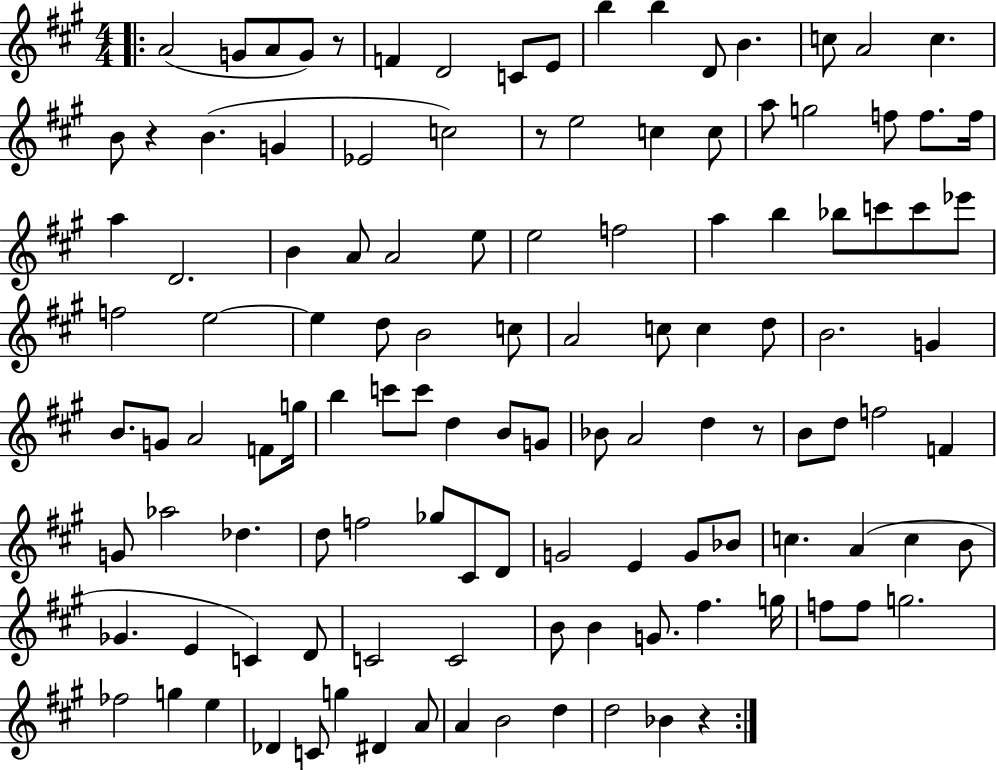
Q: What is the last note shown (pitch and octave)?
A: Bb4